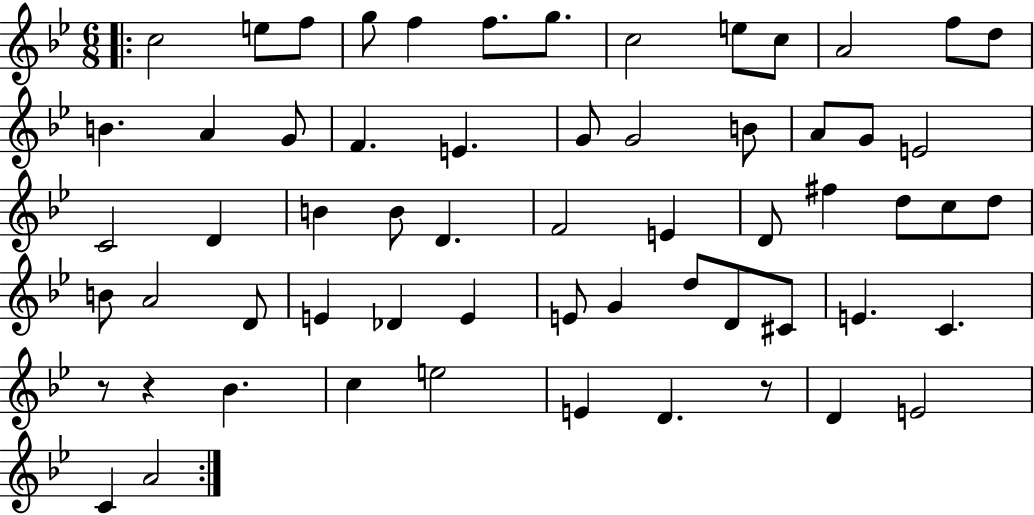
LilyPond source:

{
  \clef treble
  \numericTimeSignature
  \time 6/8
  \key bes \major
  \repeat volta 2 { \bar ".|:" c''2 e''8 f''8 | g''8 f''4 f''8. g''8. | c''2 e''8 c''8 | a'2 f''8 d''8 | \break b'4. a'4 g'8 | f'4. e'4. | g'8 g'2 b'8 | a'8 g'8 e'2 | \break c'2 d'4 | b'4 b'8 d'4. | f'2 e'4 | d'8 fis''4 d''8 c''8 d''8 | \break b'8 a'2 d'8 | e'4 des'4 e'4 | e'8 g'4 d''8 d'8 cis'8 | e'4. c'4. | \break r8 r4 bes'4. | c''4 e''2 | e'4 d'4. r8 | d'4 e'2 | \break c'4 a'2 | }
}